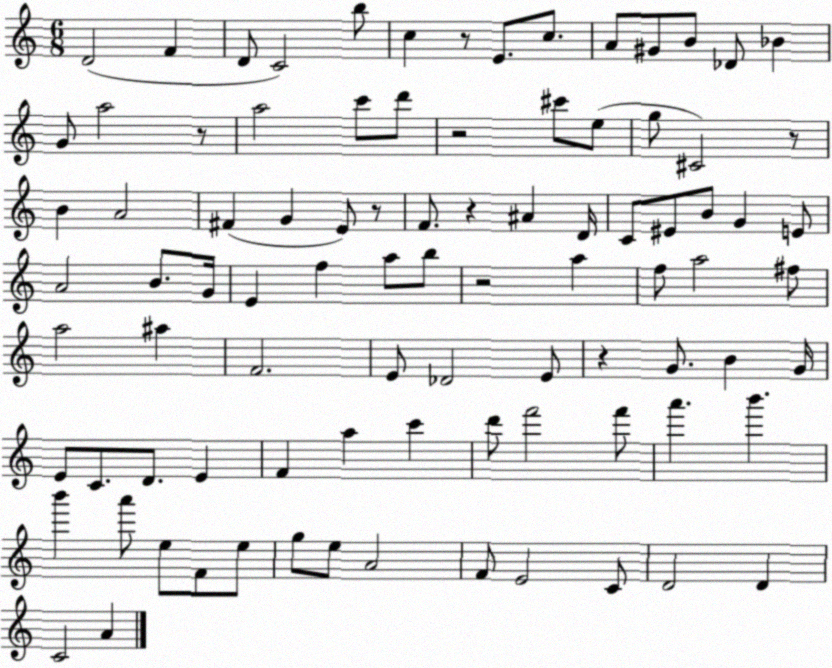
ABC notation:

X:1
T:
M:6/8
L:1/8
K:C
(D4 F2 | D C4) b | c2 z E3/2 c3/2 | A ^G B _D _B2 |
G a4 z | a4 c' d' | z4 ^c' (e | g ^C4) z |
B2 A4 | (^F2 G2 E) z | F3/2 z2 ^A2 D/2 | C ^E B G2 =E |
A4 B3/2 G/2 | E2 f2 a b | z4 a2 | f a4 ^f |
a4 ^a2 | F6 | E _D4 E | z2 G3/2 B2 G/2 |
E C3/2 D3/2 E2 | F2 a2 c'2 | d' f'4 f' | a'3 b'3 |
b'2 a' e F e | g e A4 | F E4 C | D4 D2 |
C4 A2 |]